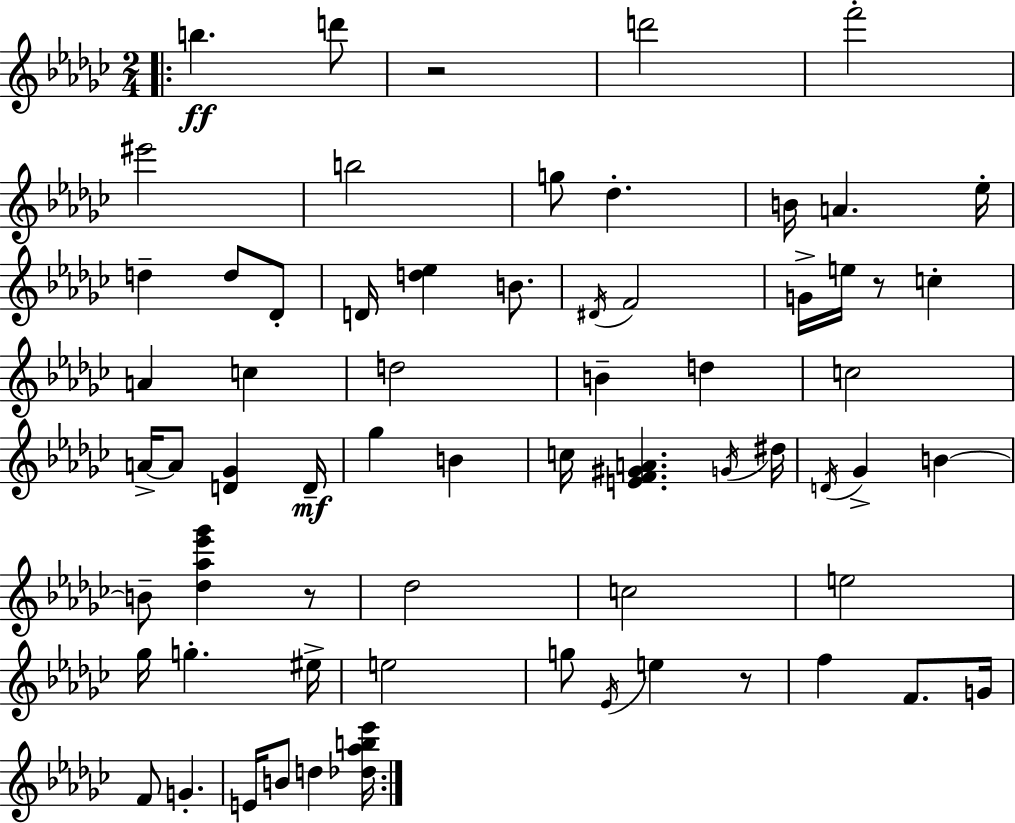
B5/q. D6/e R/h D6/h F6/h E#6/h B5/h G5/e Db5/q. B4/s A4/q. Eb5/s D5/q D5/e Db4/e D4/s [D5,Eb5]/q B4/e. {D#4/s} F4/h G4/s E5/s R/e C5/q A4/q C5/q D5/h B4/q D5/q C5/h A4/s A4/e [D4,Gb4]/q D4/s Gb5/q B4/q C5/s [E4,F4,G#4,A4]/q. {G4/s} D#5/s {D4/s} Gb4/q B4/q B4/e [Db5,Ab5,Eb6,Gb6]/q R/e Db5/h C5/h E5/h Gb5/s G5/q. E#5/s E5/h G5/e {Eb4/s} E5/q R/e F5/q F4/e. G4/s F4/e G4/q. E4/s B4/e D5/q [Db5,Ab5,B5,Eb6]/s